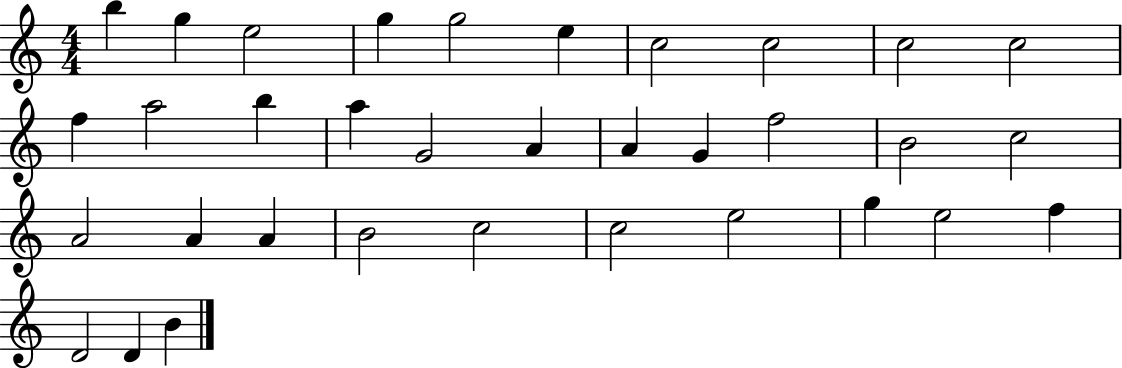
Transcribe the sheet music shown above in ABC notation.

X:1
T:
M:4/4
L:1/8
K:C
b2 g2 e4 | g2 g4 e2 | c4 c4 | c4 c4 |
f2 a4 b2 | a2 G4 A2 | A2 G2 f4 | B4 c4 |
A4 A2 A2 | B4 c4 | c4 e4 | g2 e4 f2 |
D4 D2 B2 |]